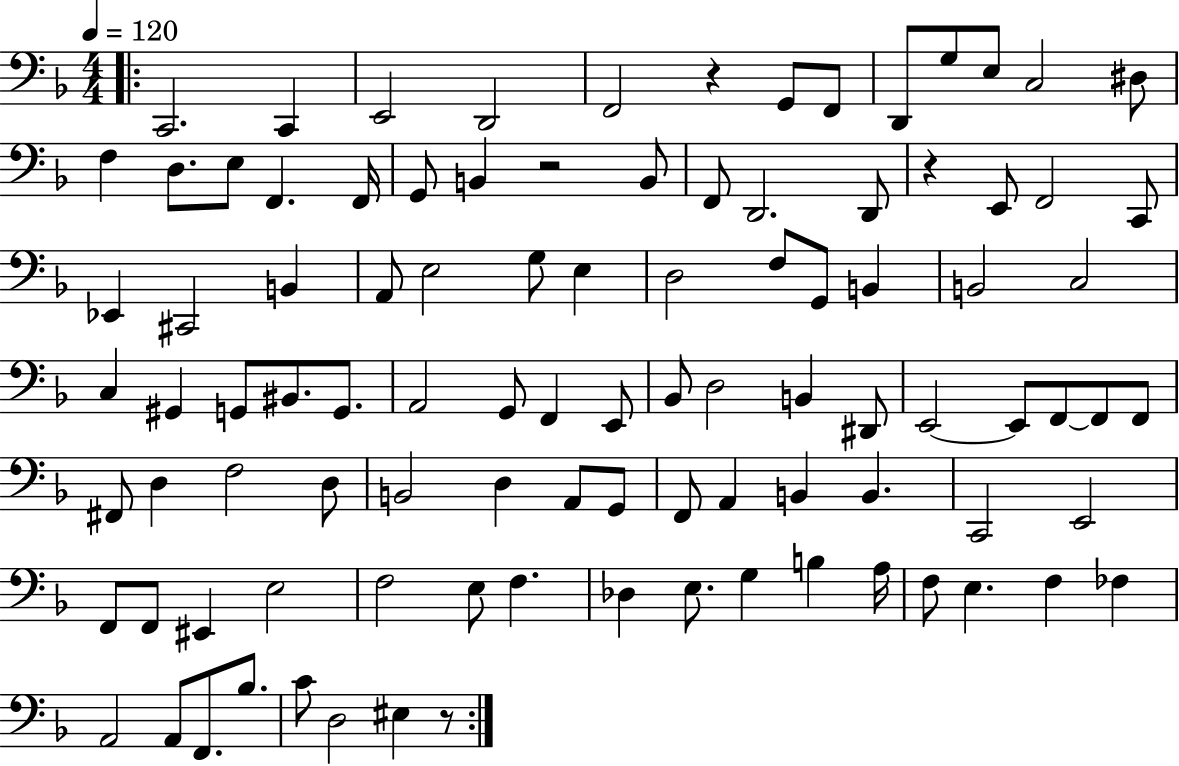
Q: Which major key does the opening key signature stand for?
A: F major